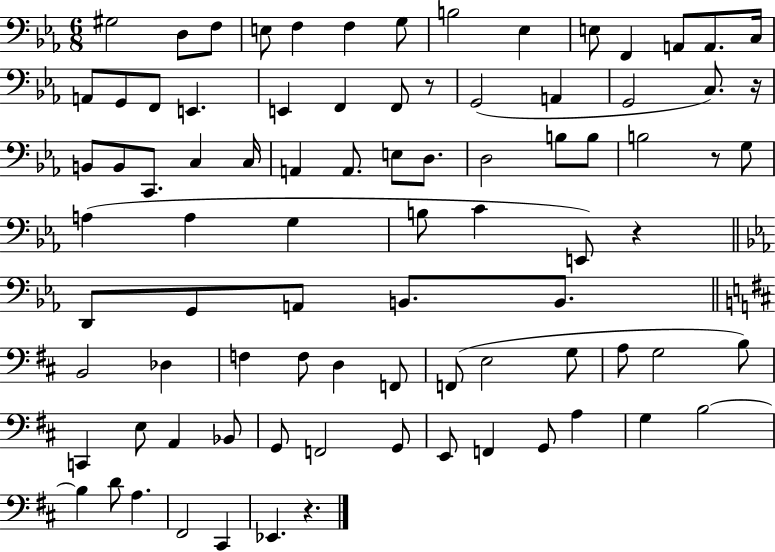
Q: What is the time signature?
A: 6/8